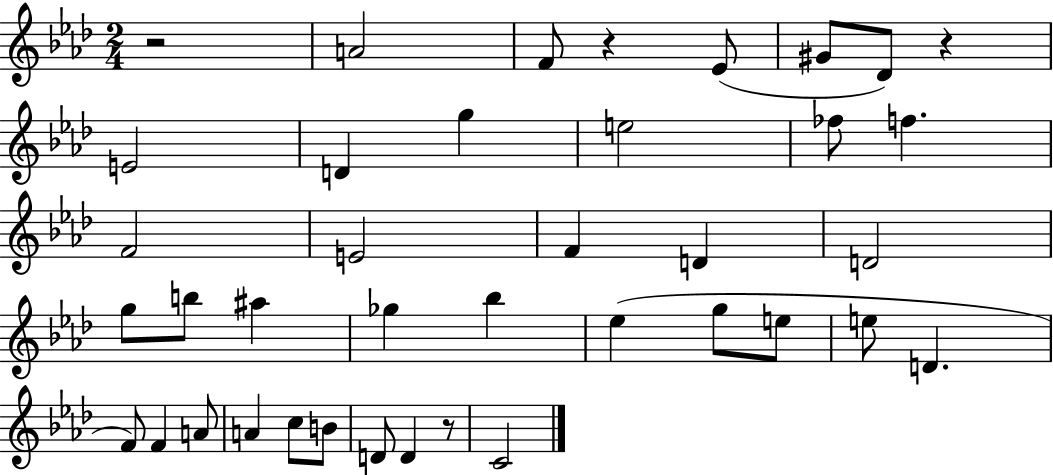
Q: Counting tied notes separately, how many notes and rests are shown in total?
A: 39